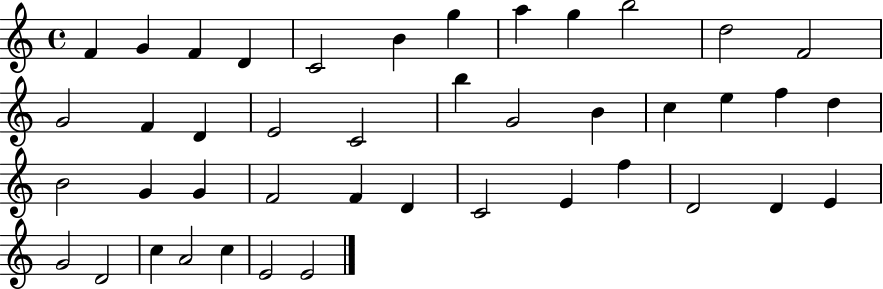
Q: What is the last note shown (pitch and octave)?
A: E4